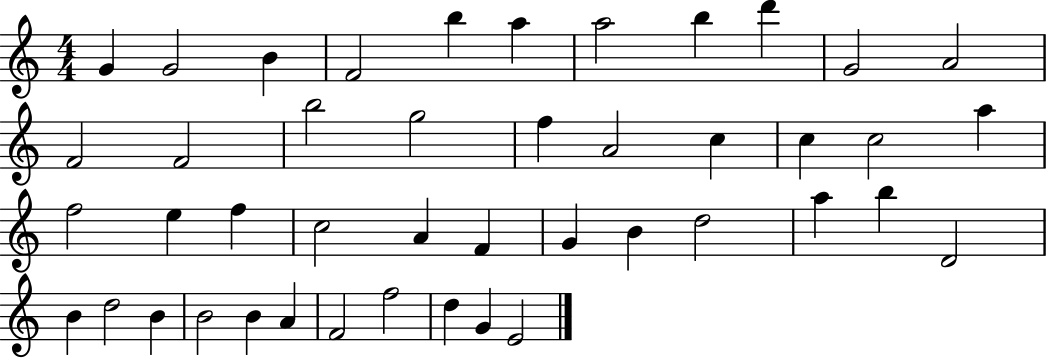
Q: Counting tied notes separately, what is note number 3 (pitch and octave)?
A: B4